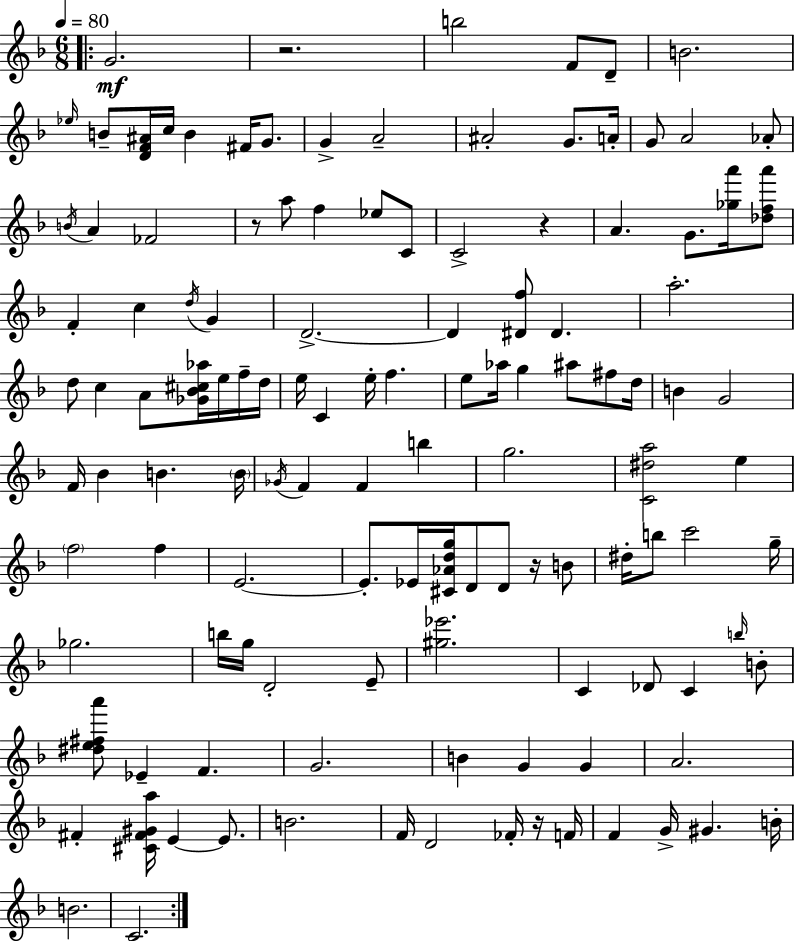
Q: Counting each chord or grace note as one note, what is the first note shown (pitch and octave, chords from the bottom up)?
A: G4